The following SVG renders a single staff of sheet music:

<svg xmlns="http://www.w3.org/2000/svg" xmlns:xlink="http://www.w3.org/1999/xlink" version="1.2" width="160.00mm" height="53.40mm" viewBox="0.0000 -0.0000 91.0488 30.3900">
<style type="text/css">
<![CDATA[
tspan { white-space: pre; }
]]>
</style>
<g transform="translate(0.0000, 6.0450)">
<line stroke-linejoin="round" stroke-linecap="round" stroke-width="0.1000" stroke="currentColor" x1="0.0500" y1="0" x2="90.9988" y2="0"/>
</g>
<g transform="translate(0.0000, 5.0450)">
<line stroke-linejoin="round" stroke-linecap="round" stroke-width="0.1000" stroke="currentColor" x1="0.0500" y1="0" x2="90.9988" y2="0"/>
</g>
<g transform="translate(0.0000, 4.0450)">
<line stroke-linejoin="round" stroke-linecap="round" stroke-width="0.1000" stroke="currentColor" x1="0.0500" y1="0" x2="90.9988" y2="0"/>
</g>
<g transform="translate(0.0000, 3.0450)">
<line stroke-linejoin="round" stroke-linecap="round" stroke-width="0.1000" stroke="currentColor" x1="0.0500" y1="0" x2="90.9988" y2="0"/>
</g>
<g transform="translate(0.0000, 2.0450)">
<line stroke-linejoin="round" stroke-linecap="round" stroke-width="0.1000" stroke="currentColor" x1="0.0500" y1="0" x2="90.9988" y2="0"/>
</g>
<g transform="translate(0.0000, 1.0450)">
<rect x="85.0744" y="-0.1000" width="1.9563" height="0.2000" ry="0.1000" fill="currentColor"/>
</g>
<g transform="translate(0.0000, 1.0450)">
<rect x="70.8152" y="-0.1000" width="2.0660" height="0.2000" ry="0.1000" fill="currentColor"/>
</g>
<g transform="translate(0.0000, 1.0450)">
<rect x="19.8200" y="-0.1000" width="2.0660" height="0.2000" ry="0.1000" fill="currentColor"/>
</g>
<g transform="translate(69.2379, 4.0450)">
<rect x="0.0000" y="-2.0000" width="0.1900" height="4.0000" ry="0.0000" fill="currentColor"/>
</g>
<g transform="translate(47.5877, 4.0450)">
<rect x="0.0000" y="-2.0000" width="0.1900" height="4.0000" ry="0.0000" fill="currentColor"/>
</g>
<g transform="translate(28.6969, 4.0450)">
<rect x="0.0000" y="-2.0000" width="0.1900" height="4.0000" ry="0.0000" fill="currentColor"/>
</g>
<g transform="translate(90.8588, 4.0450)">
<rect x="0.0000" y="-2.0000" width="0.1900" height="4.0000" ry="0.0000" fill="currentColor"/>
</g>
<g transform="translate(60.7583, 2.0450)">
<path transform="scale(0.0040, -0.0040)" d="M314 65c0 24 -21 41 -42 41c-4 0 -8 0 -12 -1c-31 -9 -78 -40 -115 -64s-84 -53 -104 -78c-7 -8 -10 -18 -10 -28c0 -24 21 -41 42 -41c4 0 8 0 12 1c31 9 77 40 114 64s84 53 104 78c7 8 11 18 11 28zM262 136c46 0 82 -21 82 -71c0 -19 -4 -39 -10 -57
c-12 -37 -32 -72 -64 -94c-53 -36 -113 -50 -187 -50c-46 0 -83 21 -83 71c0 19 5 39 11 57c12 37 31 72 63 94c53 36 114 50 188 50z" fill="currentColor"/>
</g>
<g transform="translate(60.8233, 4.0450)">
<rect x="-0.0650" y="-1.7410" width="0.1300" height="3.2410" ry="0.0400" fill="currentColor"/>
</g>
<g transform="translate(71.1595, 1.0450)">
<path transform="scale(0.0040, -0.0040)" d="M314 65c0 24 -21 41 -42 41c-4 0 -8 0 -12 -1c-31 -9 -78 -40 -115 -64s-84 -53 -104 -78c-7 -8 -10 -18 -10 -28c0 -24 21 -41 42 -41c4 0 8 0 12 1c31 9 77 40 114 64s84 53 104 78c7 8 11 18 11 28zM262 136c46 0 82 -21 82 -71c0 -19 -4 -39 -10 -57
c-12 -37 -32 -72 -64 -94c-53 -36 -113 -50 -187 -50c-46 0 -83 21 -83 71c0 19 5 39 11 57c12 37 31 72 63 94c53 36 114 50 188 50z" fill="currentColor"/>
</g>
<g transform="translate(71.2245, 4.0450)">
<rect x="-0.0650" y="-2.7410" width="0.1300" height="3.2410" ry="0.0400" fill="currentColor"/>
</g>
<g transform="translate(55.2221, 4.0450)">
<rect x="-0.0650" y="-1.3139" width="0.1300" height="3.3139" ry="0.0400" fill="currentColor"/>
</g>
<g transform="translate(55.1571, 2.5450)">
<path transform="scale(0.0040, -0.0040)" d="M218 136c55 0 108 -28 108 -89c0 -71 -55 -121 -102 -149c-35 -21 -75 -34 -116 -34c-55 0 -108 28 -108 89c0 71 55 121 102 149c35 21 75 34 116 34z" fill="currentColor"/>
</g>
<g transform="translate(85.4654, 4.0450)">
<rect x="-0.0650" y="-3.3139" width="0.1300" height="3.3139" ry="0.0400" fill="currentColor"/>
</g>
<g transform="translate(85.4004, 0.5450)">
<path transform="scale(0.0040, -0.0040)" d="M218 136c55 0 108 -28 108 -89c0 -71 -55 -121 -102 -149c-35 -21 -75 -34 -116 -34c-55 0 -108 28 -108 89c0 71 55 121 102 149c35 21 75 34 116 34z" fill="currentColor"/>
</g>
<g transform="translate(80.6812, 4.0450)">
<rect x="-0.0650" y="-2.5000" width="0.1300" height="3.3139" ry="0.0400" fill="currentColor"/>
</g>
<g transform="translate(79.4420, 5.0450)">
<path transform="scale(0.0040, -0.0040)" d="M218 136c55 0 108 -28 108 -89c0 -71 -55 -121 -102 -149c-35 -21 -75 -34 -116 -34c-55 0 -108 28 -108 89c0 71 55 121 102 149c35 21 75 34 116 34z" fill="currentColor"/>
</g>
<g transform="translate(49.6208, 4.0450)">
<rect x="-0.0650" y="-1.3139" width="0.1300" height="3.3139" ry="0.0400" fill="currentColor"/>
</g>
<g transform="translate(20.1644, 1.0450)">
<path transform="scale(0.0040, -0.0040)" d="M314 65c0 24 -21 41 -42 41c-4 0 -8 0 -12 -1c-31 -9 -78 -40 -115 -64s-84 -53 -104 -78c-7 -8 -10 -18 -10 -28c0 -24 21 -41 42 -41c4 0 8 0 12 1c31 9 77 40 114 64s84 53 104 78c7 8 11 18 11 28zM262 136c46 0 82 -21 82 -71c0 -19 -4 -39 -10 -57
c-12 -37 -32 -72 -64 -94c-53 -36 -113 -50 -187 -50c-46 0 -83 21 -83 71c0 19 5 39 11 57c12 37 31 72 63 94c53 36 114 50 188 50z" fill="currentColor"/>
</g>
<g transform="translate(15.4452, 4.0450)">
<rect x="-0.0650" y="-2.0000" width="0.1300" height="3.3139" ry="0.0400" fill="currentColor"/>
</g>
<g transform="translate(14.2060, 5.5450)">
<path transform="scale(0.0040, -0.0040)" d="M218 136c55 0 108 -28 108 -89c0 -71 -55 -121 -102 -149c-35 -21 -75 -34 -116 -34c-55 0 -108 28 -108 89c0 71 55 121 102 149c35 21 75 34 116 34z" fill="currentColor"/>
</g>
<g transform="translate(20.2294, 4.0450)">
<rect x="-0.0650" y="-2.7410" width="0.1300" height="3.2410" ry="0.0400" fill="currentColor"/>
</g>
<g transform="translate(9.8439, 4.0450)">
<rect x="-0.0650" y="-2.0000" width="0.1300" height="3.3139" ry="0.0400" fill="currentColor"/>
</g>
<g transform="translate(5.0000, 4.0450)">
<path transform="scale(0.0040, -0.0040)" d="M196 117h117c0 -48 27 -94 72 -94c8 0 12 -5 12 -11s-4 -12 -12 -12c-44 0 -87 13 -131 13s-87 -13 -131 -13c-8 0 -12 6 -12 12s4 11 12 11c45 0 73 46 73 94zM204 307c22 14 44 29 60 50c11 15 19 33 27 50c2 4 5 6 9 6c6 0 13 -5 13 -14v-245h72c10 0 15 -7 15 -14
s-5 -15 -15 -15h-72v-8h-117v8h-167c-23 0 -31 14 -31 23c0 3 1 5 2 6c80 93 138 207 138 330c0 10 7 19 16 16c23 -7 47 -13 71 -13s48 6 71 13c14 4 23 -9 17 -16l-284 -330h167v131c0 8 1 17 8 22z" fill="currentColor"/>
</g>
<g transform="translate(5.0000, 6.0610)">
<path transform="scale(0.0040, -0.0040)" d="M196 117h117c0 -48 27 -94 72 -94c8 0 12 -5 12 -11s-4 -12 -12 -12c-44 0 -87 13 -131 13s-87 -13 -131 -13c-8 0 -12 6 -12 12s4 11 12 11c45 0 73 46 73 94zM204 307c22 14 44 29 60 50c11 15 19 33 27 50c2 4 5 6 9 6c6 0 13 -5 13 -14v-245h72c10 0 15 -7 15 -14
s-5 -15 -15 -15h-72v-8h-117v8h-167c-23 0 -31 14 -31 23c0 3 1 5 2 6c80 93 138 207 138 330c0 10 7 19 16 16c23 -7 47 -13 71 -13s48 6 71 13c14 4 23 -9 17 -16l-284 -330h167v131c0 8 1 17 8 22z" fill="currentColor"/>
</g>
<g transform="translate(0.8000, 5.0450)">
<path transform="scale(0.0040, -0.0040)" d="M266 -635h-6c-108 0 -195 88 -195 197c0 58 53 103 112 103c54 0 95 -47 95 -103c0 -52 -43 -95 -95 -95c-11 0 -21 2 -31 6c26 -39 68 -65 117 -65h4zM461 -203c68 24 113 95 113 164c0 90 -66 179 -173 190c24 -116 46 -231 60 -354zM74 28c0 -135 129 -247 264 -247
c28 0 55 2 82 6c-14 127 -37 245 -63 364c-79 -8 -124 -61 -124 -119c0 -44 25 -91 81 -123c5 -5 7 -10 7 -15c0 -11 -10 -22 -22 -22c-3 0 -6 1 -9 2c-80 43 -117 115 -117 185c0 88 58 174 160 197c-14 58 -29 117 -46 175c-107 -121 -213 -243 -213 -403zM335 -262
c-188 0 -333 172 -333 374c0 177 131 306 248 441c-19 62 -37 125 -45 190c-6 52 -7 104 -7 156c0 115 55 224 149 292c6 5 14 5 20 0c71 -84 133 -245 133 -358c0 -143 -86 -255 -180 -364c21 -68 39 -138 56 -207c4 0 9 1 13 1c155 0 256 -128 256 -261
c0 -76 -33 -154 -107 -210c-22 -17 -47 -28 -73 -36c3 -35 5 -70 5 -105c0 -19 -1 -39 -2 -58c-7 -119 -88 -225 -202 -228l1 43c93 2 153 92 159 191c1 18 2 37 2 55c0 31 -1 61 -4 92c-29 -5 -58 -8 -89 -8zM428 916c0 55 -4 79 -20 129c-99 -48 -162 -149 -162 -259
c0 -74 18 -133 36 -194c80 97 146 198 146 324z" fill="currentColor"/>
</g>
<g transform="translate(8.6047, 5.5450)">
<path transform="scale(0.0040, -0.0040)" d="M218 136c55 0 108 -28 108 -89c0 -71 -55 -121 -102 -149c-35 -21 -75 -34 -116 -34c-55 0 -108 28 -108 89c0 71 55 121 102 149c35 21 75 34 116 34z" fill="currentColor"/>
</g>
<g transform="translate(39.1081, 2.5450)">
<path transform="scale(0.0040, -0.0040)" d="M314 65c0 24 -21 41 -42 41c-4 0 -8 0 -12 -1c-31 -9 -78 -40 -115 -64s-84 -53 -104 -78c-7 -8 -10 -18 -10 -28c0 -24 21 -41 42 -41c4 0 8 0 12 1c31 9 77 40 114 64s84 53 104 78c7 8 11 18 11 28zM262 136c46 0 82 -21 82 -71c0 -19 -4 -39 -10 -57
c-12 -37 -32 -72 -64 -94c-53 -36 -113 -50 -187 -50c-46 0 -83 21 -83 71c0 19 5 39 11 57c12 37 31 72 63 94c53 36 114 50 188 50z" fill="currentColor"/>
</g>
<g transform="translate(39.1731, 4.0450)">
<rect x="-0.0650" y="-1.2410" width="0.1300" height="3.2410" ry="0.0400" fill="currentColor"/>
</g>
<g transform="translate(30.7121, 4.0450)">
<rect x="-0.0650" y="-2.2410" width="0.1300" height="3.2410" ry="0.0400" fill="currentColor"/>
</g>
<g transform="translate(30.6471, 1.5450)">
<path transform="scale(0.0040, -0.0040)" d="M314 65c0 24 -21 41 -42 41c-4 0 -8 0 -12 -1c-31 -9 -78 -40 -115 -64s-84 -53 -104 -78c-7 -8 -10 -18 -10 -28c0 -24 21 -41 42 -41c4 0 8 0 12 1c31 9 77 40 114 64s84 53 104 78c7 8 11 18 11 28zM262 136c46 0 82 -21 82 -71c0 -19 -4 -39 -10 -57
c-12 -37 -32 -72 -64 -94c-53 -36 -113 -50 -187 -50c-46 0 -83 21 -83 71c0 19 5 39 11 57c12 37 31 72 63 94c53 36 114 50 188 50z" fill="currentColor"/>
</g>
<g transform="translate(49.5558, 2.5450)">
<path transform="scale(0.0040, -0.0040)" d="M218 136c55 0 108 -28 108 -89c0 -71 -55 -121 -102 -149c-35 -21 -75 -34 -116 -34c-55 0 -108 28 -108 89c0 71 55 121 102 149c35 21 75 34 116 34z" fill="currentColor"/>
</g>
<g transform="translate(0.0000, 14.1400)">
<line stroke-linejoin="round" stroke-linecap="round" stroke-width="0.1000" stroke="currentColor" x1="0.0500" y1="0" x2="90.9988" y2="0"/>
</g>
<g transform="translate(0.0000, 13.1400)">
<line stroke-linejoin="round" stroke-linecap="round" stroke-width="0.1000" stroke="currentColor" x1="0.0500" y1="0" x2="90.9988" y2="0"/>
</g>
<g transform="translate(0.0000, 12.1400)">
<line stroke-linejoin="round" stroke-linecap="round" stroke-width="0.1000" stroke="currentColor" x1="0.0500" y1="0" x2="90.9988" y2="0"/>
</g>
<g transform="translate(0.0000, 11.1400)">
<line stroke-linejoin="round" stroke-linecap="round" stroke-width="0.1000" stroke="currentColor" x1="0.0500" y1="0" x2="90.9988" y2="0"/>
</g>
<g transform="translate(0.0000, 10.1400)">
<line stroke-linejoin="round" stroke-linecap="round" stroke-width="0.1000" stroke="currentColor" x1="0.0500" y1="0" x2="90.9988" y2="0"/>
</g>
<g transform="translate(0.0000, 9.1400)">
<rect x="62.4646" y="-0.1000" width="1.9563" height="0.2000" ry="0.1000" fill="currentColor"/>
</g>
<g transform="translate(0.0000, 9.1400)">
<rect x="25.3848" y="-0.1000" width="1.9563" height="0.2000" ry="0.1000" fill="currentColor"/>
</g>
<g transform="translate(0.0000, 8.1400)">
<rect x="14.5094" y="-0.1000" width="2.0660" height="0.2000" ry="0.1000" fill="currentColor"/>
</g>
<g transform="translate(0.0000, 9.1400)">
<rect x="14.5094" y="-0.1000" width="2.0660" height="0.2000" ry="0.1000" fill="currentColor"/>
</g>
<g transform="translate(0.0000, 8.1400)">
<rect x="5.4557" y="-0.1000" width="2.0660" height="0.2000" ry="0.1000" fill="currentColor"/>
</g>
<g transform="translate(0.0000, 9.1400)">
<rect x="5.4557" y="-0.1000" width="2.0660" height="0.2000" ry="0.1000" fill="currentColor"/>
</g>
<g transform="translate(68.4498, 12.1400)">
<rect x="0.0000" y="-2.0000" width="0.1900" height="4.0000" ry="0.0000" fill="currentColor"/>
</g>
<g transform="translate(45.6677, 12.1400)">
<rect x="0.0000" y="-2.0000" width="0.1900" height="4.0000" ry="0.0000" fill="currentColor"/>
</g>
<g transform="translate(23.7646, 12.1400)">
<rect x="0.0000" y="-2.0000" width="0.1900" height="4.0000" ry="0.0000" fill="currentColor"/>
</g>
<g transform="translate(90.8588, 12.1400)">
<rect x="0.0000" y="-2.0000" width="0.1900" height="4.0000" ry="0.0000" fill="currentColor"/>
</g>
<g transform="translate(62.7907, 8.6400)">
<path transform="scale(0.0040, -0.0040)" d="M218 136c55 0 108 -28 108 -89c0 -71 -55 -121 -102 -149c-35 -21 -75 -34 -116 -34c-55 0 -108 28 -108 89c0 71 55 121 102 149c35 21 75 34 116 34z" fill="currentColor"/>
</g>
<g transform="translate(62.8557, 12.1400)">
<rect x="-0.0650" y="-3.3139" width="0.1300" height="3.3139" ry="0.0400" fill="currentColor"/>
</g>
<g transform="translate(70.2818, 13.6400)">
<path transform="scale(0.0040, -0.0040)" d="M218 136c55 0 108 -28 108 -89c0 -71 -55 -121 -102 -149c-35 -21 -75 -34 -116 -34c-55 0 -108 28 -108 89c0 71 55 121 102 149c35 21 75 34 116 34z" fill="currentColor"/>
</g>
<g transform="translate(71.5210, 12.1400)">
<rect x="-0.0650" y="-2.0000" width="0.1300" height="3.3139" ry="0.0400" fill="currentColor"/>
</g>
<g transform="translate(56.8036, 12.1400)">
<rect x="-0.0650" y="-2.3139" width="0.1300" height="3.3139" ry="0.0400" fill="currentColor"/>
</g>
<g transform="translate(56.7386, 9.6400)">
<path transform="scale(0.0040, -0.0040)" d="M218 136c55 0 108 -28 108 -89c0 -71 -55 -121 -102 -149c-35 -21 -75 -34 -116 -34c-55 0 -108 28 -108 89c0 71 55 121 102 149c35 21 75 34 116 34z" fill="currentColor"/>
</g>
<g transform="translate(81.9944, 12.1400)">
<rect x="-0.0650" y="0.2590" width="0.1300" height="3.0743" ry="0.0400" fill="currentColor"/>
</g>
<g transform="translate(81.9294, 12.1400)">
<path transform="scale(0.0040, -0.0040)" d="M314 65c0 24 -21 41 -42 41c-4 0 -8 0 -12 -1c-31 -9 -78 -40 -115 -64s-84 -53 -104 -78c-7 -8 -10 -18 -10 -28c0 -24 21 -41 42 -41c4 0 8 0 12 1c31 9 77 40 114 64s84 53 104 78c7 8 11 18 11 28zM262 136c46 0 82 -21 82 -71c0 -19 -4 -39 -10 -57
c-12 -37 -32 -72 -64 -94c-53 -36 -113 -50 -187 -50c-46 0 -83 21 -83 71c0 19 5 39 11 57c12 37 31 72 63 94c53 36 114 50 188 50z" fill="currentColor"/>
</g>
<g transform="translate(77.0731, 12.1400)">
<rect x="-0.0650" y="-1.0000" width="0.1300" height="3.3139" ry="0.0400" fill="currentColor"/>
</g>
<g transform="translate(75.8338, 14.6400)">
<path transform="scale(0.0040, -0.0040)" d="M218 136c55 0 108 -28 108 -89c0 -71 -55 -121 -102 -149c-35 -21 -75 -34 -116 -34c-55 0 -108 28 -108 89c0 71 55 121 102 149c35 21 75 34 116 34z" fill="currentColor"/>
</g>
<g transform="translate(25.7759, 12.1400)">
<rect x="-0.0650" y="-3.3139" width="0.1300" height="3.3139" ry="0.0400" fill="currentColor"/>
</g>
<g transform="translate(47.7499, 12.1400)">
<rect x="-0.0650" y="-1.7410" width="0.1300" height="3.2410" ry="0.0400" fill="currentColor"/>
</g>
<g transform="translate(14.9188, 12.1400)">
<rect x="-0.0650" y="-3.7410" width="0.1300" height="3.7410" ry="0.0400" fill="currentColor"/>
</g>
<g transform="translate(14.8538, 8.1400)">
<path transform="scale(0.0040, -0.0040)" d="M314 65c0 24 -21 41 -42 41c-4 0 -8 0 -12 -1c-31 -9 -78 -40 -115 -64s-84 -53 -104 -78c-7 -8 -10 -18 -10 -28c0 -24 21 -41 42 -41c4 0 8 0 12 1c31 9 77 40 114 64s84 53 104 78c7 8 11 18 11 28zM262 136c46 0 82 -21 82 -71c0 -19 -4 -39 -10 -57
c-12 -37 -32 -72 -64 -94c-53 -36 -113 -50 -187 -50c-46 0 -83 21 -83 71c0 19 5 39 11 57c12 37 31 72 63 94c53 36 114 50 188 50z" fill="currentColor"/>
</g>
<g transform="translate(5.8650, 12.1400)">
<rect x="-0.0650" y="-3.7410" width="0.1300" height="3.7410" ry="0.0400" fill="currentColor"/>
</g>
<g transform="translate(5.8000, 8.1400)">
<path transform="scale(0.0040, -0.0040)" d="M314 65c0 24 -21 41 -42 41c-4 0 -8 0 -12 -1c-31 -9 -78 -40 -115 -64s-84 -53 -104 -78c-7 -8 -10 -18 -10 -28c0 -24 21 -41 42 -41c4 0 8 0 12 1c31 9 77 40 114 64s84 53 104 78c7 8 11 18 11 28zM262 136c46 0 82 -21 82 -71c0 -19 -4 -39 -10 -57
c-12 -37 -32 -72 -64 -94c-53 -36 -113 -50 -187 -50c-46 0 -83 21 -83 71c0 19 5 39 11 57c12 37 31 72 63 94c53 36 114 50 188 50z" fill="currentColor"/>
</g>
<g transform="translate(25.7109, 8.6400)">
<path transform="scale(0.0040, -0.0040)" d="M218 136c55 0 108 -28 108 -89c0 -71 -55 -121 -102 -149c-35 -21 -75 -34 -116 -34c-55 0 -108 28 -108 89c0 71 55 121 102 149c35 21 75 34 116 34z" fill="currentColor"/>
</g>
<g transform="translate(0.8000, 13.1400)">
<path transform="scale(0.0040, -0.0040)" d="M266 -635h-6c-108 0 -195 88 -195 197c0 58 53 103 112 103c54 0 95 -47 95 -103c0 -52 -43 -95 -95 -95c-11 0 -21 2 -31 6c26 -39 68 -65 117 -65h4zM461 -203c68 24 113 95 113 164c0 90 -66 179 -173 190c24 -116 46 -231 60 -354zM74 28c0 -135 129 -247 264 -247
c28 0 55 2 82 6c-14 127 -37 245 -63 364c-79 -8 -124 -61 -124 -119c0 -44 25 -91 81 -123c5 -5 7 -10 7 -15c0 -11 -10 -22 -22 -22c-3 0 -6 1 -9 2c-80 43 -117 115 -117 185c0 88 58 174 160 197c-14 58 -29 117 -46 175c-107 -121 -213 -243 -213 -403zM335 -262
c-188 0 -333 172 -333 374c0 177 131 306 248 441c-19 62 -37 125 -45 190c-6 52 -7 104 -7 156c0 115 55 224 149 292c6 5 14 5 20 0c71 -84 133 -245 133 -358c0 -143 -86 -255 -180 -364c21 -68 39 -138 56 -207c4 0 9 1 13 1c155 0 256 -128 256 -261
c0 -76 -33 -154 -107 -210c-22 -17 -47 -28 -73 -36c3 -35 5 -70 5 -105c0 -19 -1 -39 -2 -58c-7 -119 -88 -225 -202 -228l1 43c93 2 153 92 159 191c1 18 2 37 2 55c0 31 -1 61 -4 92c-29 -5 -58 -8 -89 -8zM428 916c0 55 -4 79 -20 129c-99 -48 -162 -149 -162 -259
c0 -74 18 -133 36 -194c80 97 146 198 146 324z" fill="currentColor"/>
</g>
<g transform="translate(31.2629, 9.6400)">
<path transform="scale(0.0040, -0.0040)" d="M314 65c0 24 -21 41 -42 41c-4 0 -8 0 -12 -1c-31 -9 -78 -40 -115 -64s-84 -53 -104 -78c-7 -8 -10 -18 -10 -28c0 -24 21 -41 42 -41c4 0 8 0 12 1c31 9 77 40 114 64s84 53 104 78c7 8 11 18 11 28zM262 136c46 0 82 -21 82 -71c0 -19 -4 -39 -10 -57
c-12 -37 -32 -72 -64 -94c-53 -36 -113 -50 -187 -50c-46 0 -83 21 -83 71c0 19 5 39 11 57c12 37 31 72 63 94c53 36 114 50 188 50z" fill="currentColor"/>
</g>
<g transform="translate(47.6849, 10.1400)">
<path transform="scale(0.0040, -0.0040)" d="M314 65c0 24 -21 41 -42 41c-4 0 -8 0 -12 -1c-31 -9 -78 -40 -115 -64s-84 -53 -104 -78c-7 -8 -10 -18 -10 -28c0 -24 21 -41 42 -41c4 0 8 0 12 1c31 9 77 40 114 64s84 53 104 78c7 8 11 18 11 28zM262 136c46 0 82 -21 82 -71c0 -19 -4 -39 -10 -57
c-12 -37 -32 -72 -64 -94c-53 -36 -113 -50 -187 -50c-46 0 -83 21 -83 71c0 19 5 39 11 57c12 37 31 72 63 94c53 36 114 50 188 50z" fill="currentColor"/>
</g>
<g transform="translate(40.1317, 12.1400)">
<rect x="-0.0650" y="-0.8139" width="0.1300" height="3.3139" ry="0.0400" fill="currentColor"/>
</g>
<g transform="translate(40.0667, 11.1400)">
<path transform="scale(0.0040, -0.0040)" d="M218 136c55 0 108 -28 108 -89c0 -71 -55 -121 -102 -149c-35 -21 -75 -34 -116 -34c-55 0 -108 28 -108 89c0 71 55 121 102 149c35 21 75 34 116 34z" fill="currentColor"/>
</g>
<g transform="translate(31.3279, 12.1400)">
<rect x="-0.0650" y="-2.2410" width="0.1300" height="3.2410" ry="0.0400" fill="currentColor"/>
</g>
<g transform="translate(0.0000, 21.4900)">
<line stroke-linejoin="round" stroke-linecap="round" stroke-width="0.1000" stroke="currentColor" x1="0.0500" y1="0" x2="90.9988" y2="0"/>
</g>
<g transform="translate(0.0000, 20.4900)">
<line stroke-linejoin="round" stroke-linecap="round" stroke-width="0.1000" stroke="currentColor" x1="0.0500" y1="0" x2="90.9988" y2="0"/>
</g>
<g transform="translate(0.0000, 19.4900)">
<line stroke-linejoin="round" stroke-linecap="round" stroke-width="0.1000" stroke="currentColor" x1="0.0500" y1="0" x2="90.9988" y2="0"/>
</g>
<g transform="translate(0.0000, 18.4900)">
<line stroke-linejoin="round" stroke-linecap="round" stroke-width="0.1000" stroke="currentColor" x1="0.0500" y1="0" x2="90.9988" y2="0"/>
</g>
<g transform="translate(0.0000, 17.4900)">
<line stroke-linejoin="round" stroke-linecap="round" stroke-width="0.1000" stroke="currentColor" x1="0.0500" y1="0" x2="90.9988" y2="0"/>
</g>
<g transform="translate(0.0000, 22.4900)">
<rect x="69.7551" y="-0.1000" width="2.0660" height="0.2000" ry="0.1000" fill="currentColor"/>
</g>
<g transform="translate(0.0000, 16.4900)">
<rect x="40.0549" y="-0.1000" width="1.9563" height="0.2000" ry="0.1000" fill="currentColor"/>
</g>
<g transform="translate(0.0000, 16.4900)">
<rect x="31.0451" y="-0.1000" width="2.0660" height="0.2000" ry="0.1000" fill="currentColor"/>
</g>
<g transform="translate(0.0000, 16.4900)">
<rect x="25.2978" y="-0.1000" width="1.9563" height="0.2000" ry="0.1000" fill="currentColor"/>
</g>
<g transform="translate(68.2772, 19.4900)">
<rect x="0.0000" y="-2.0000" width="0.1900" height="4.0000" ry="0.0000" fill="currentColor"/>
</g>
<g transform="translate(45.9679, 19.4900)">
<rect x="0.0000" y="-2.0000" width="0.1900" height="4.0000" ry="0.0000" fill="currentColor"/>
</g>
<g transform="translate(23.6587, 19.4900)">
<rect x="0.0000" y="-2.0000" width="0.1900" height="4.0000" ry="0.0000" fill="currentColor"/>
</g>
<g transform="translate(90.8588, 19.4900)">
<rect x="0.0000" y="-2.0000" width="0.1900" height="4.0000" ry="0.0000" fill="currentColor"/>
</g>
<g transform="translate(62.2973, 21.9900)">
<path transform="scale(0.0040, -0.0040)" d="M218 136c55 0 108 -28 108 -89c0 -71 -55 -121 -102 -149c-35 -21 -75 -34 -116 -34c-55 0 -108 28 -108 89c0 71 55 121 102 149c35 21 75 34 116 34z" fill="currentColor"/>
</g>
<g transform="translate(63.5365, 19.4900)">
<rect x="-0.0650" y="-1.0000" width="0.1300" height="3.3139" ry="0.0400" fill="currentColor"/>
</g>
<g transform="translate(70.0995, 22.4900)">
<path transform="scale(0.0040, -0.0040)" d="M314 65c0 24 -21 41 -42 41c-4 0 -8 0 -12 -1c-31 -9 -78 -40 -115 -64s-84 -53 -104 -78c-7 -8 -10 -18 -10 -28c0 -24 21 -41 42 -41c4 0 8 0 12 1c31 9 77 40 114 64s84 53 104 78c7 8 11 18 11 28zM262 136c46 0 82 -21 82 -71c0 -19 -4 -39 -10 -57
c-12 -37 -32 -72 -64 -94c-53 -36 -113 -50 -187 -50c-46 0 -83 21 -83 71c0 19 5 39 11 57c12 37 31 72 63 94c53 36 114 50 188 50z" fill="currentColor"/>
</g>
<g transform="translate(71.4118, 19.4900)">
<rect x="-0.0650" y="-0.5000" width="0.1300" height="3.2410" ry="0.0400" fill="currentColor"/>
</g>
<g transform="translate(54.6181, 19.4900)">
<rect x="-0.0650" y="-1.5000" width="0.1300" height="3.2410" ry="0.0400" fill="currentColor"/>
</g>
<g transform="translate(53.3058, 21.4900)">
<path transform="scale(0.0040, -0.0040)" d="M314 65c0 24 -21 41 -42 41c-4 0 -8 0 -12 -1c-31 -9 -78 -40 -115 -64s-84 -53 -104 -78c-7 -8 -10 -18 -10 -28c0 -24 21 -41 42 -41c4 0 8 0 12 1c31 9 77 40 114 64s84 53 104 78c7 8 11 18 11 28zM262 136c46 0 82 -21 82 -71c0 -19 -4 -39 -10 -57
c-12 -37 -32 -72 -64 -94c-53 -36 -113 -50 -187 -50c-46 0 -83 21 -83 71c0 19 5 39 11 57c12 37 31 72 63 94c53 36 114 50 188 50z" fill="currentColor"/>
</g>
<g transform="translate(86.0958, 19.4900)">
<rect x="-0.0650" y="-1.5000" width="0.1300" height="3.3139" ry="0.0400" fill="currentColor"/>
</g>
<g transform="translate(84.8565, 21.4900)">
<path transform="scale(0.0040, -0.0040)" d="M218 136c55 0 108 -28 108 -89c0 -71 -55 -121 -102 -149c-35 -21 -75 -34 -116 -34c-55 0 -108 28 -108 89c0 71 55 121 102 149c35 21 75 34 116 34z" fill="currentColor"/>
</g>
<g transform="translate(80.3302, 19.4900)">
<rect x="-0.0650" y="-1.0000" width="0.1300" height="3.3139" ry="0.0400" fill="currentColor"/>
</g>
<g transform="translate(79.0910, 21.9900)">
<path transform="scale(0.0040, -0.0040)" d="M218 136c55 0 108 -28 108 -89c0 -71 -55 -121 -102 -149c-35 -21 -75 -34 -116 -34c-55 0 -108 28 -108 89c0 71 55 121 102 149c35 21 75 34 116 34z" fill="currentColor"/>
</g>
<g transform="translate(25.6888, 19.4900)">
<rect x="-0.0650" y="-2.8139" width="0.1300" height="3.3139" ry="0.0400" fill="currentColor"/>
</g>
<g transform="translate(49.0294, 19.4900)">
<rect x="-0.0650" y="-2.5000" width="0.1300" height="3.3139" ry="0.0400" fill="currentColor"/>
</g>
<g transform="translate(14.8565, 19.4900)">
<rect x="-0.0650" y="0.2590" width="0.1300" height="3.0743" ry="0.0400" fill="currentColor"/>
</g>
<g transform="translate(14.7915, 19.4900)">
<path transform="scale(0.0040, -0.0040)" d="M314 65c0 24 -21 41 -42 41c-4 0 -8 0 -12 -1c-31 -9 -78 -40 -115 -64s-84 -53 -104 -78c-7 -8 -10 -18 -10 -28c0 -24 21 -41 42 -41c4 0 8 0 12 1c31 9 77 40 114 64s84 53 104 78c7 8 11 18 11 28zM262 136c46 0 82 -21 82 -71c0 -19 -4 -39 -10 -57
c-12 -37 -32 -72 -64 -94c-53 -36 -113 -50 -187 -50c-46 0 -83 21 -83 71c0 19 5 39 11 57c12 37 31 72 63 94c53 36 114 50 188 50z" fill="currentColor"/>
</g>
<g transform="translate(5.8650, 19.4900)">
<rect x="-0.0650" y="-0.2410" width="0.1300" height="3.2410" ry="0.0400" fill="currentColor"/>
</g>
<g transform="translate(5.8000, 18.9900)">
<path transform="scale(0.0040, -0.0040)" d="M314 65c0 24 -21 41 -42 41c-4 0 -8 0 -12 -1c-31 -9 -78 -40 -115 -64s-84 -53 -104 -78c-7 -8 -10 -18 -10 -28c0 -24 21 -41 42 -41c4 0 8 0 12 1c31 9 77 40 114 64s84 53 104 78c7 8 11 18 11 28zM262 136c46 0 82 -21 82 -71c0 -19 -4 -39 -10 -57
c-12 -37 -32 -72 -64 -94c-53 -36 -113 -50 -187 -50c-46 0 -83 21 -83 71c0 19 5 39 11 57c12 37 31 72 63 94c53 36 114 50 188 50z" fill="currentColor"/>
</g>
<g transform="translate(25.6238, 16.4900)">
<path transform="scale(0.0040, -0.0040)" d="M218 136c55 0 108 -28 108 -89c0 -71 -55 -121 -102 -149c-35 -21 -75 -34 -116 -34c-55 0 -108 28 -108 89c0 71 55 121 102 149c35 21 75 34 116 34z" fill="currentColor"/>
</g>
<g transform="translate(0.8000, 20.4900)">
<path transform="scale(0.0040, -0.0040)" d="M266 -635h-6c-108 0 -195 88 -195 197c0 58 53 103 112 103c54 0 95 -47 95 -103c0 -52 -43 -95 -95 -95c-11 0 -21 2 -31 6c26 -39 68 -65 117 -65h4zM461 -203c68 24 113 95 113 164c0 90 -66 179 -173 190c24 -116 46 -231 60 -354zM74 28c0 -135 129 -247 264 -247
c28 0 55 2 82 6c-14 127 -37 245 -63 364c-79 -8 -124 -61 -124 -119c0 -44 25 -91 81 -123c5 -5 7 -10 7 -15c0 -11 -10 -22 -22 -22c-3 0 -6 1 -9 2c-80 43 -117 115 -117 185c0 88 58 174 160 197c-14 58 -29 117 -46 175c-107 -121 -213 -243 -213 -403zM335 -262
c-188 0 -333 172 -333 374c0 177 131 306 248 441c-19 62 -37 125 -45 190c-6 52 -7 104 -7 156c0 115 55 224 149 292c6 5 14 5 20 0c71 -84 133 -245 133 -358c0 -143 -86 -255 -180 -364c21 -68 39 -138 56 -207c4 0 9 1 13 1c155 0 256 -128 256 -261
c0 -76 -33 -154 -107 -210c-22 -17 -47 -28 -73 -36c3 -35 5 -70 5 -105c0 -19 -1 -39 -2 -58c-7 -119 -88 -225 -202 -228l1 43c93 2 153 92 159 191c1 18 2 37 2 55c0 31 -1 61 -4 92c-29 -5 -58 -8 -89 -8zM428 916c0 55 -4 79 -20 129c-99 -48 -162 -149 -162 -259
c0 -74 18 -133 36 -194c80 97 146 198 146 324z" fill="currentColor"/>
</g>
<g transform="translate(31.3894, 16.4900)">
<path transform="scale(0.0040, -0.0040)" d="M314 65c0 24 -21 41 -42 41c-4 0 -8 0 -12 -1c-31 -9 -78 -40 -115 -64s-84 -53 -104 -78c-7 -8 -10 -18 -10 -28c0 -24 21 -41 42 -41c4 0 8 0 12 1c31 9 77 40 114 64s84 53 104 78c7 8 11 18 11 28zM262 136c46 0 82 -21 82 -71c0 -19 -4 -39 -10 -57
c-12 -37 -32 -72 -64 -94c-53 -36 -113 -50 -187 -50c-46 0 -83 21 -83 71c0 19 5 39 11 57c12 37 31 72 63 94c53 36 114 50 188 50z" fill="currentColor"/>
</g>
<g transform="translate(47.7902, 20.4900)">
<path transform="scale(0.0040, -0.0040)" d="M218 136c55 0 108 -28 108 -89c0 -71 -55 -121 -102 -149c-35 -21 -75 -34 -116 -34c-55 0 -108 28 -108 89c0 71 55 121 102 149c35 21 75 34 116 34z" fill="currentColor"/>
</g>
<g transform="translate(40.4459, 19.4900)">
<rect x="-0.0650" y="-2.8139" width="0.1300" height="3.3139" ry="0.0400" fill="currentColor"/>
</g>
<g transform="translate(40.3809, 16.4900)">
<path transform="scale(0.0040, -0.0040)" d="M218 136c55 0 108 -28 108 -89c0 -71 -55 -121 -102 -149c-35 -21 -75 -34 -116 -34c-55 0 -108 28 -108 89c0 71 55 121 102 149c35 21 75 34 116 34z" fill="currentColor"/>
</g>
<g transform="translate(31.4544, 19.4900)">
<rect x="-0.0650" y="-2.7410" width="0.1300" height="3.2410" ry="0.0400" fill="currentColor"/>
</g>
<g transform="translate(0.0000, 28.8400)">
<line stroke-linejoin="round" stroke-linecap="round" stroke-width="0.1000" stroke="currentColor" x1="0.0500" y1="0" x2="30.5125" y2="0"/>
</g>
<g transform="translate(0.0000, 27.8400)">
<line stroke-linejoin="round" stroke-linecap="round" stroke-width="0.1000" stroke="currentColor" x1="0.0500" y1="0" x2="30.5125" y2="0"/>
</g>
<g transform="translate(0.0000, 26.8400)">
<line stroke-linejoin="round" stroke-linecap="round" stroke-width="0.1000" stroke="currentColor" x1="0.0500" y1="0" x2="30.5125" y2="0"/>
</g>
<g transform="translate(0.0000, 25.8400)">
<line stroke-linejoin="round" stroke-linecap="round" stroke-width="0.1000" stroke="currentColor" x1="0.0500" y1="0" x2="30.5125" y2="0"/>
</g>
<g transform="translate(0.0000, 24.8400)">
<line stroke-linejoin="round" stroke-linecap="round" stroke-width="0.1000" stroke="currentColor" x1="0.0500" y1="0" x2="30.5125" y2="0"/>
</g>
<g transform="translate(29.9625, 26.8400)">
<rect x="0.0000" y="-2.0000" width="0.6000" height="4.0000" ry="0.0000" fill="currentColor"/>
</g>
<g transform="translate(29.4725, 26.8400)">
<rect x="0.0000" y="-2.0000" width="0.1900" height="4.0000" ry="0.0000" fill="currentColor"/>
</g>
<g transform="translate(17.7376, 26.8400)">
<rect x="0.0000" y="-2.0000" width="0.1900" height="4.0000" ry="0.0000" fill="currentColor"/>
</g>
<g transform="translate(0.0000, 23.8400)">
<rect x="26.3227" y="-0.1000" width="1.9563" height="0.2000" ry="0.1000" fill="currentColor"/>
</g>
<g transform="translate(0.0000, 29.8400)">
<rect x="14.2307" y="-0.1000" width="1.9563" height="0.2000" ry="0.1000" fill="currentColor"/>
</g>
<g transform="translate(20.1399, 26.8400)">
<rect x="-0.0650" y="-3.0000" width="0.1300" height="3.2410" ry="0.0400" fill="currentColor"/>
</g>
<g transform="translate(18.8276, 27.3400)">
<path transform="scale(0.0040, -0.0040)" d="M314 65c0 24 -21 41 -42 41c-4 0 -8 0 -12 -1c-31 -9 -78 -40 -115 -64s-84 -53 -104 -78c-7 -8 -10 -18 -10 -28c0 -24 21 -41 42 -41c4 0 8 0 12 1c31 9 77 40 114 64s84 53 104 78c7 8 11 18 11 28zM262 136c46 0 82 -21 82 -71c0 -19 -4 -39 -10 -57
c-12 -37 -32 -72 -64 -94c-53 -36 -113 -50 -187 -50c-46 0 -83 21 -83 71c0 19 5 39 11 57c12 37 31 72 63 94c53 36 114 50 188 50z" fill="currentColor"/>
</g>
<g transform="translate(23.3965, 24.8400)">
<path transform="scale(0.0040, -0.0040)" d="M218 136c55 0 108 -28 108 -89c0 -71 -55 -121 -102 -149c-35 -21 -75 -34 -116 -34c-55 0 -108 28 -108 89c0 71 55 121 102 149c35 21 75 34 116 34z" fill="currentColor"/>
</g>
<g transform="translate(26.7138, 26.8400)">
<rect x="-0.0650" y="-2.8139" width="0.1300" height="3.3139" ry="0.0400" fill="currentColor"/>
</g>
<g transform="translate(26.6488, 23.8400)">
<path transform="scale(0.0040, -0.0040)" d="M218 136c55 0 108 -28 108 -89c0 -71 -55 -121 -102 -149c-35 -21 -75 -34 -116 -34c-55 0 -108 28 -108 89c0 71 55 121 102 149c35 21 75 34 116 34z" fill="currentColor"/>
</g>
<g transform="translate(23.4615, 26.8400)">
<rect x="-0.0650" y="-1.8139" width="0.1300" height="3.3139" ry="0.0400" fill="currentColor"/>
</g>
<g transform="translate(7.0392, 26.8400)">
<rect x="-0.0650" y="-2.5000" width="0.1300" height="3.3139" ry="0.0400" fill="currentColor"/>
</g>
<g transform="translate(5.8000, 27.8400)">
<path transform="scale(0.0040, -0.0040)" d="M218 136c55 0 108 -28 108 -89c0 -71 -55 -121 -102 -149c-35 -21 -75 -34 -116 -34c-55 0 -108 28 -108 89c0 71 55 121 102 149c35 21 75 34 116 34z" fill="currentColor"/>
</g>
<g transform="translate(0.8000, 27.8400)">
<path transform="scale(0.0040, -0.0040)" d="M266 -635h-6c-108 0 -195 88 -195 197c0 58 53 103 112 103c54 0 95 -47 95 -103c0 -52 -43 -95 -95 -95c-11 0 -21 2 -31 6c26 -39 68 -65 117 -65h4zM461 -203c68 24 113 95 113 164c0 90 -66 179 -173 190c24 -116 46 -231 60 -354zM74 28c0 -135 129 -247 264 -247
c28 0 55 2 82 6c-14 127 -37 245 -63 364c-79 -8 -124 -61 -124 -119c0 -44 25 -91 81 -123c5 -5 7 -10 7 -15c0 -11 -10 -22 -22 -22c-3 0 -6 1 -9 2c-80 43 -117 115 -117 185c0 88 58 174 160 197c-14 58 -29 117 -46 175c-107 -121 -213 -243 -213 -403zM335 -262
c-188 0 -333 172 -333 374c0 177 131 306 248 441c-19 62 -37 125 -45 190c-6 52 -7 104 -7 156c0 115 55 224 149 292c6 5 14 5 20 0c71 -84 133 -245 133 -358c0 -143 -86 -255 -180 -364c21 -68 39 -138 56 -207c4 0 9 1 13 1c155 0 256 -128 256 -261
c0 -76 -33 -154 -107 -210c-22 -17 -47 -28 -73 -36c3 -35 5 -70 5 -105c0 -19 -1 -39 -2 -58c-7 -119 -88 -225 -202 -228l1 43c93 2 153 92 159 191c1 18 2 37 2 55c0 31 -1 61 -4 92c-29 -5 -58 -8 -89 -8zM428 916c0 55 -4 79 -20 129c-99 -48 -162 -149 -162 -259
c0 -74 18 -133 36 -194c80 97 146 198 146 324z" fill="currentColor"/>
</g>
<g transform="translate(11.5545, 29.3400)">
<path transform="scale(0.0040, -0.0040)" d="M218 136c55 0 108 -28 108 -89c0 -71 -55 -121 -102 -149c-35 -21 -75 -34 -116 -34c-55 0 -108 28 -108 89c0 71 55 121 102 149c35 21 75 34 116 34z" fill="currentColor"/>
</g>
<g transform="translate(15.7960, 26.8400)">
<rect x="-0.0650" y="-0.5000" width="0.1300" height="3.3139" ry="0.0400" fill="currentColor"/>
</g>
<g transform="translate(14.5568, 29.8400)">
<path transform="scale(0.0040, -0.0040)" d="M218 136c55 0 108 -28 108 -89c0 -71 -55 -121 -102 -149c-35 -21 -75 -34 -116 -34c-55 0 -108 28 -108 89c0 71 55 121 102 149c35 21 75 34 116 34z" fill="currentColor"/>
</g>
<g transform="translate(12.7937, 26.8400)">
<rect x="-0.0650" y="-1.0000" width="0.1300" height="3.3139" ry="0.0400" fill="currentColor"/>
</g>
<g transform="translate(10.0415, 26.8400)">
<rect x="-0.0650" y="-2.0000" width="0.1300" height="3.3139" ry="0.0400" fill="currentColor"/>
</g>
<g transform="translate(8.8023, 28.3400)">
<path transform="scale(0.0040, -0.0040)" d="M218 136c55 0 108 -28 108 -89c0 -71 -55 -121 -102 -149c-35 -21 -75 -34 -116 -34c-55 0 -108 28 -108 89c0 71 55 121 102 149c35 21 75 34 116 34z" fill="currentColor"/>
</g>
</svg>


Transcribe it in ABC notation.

X:1
T:
M:4/4
L:1/8
K:C
F2 F2 a4 | g4 e4 | e2 e2 f4 | a4 G2 b2 |
c'4 c'4 | b2 g4 d2 | f4 g2 b2 | F2 D2 B4 |
c4 B4 | a2 a4 a2 | G2 E4 D2 | C4 D2 E2 |
G2 F2 D2 C2 | A4 f2 a2 |]